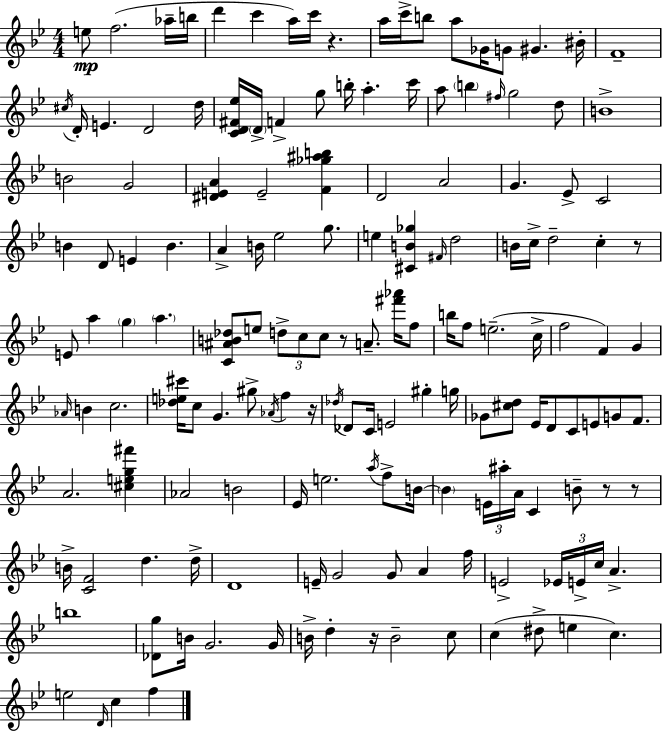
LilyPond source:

{
  \clef treble
  \numericTimeSignature
  \time 4/4
  \key g \minor
  e''8\mp f''2.( aes''16-- b''16 | d'''4 c'''4 a''16) c'''16 r4. | a''16 c'''16-> b''8 a''8 ges'16 g'8 gis'4. bis'16-. | f'1-- | \break \acciaccatura { cis''16 } d'16-. e'4. d'2 d''16 | <c' d' fis' ees''>16 \parenthesize d'16-> f'4-> g''8 b''16-. a''4.-. c'''16 | a''8 \parenthesize b''4 \grace { fis''16 } g''2 d''8 | b'1-> | \break b'2 g'2 | <dis' e' a'>4 e'2-- <f' ges'' ais'' b''>4 | d'2 a'2 | g'4. ees'8-> c'2 | \break b'4 d'8 e'4 b'4. | a'4-> b'16 ees''2 g''8. | e''4 <cis' b' ges''>4 \grace { fis'16 } d''2 | b'16 c''16-> d''2-- c''4-. r8 | \break e'8 a''4 \parenthesize g''4 \parenthesize a''4. | <c' ais' b' des''>8 e''8 \tuplet 3/2 { d''8-> c''8 c''8 } r8 a'8.-- <fis''' aes'''>16 f''8 | b''16 f''8 e''2.--( c''16-> | f''2 f'4) g'4 | \break \grace { aes'16 } b'4 c''2. | <des'' e'' cis'''>16 c''8 g'4. gis''8-> \acciaccatura { aes'16 } f''4 r16 | \acciaccatura { des''16 } des'8 c'16 e'2 gis''4-. g''16 | ges'8 <cis'' d''>8 ees'16 d'8 c'8 e'8 g'8 f'8. | \break a'2. <cis'' e'' g'' fis'''>4 | aes'2 b'2 | ees'16 e''2. \acciaccatura { a''16 } f''8-> b'16~ | \parenthesize b'4 \tuplet 3/2 { e'16 ais''16-. a'16 } c'4 b'8-- r8 r8 | \break b'16-> <c' f'>2 d''4. d''16-> | d'1 | e'16-- g'2 g'8 a'4 f''16 | e'2-> \tuplet 3/2 { ees'16 e'16-> c''16 } a'4.-> | \break b''1 | <des' g''>8 b'16 g'2. g'16 | b'16-> d''4-. r16 b'2-- c''8 | c''4( dis''8-> e''4 c''4.) | \break e''2 \grace { d'16 } c''4 f''4 | \bar "|."
}